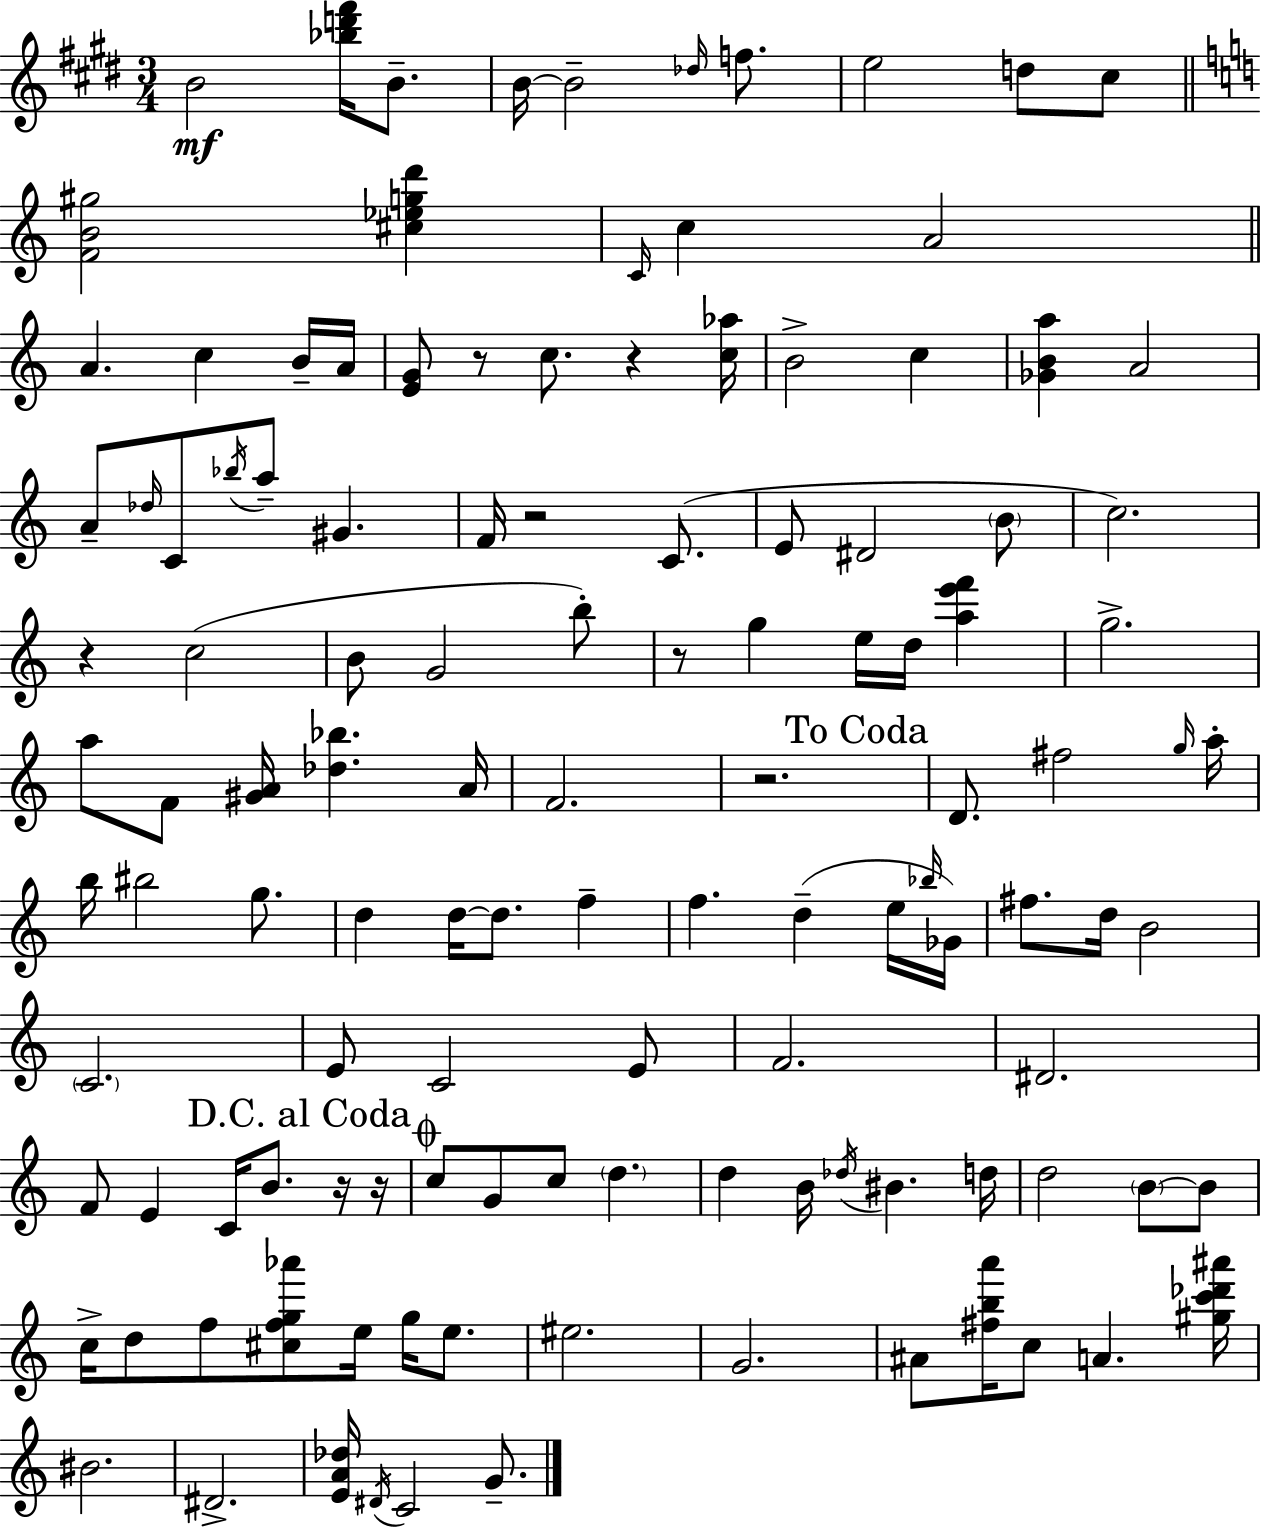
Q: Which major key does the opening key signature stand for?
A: E major